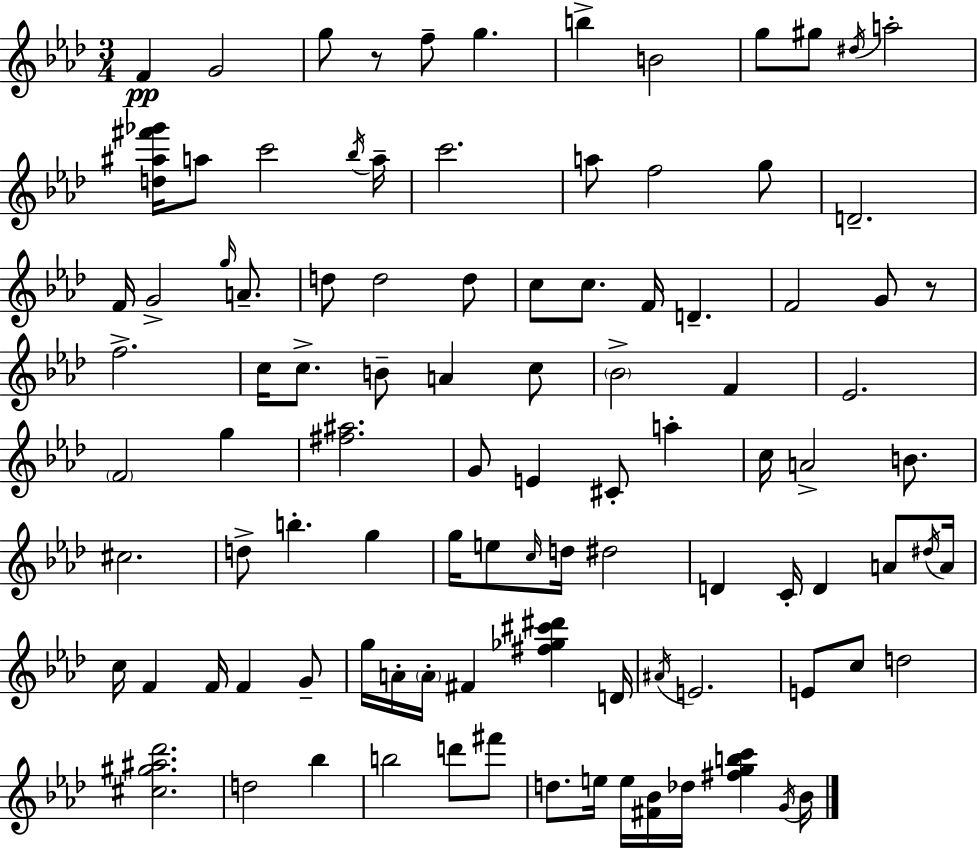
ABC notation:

X:1
T:
M:3/4
L:1/8
K:Ab
!pp!F2 G4 | g z !tenuto!f g3 | !accent!=b2 =B4 | g ^g {/^d/2} .=a4 |
[=d^a^f'_g']/2 =a c'4 {/b/2} !tenuto!=a/2 | c'6 | =a f4 g | !tenuto!=D6 |
F/2 !accent!G4 {g/2} !tenuto!=A3/2 | =d =d4 =d | c c3/2 F/2 !tenuto!=D3 | F4 G z |
!accent!f6 | c/2 !accent!c3/2 !tenuto!=B =A2 c | !accent!B4 F2 | E6 |
F4 g2 | [^f^a]6 | G =E2 .^C .=a2 | c/2 !accent!=A4 =B3/2 |
^c6 | !accent!=d .=b3 g2 | g/2 =e {c/2} =d/2 ^d4 | =D2 .C/2 =D2 =A {/^d/2} =A/2 |
c/2 F2 F/2 F2 !tenuto!G | g/2 .=A/2 .=A/2 ^F2 [^f_g^c'^d']2 =D/2 | {/^A/2} =E6 | =E c =d4 |
[^c^g^ad']6 | =d4 b2 | =b4 =d' ^f' | =d3/2 =e/2 =e/2 [^FB]/2 _d/2 [^fg=bc']2 {/G/2} _B/2 |]